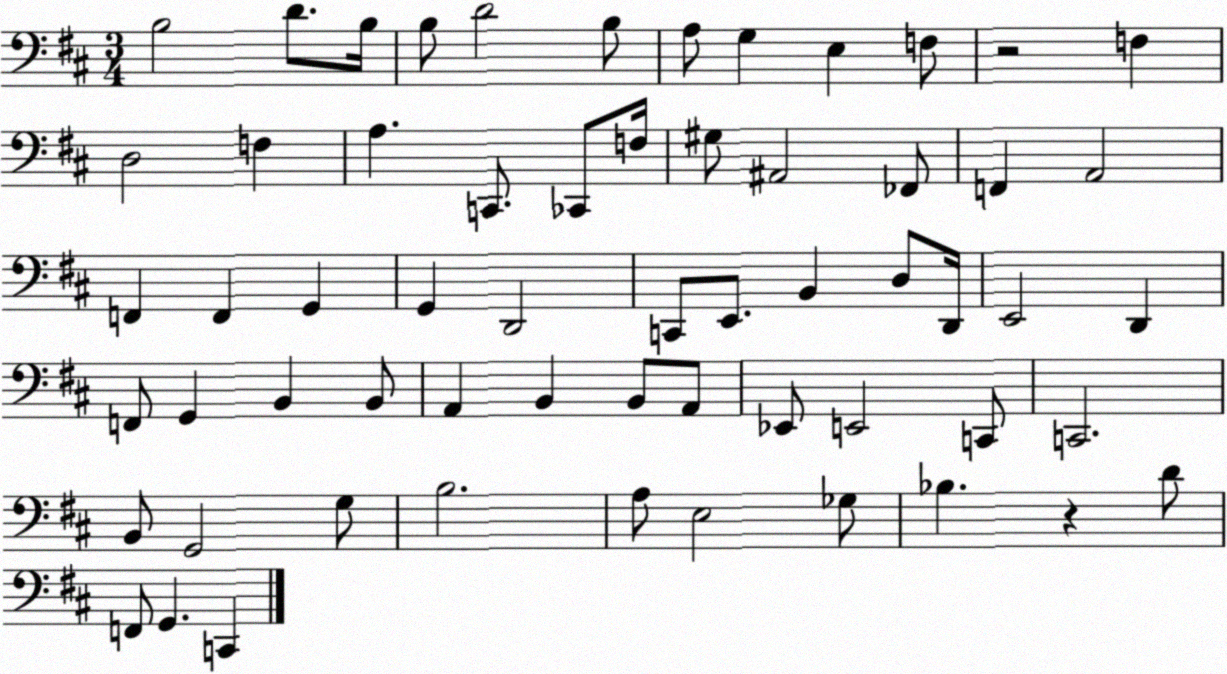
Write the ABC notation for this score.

X:1
T:
M:3/4
L:1/8
K:D clef=bass
B,4 D3/2 B,/2 | B, D4 B, | A, G,2 E,2 =F, | z4 =F,2 |
D,4 =F,2 | A,3 =C,,3/2 _C,, =F,/2 | ^G, ^A,,4 _F,, | =F,,2 A,,4 |
=F,,2 =F,,2 G,,2 | G,,2 D,,4 | =C,, E,,3/2 B,,2 D, D,,/2 | E,,4 D,,2 |
=F,, G,,2 B,,2 B,, | A,,2 B,,2 B,, A,, | _E,, =E,,4 =C,, | =C,,6 |
B,, G,,4 G, | B,6 | A, E,4 _G, | _B,3 z2 D |
=F,, G,,3 =C,,2 |]